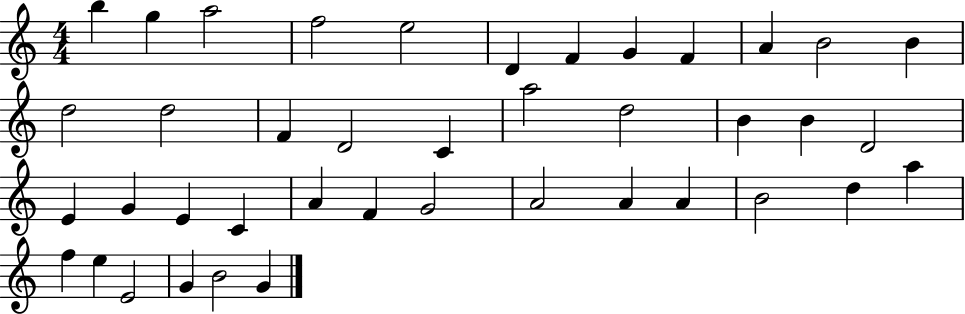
B5/q G5/q A5/h F5/h E5/h D4/q F4/q G4/q F4/q A4/q B4/h B4/q D5/h D5/h F4/q D4/h C4/q A5/h D5/h B4/q B4/q D4/h E4/q G4/q E4/q C4/q A4/q F4/q G4/h A4/h A4/q A4/q B4/h D5/q A5/q F5/q E5/q E4/h G4/q B4/h G4/q